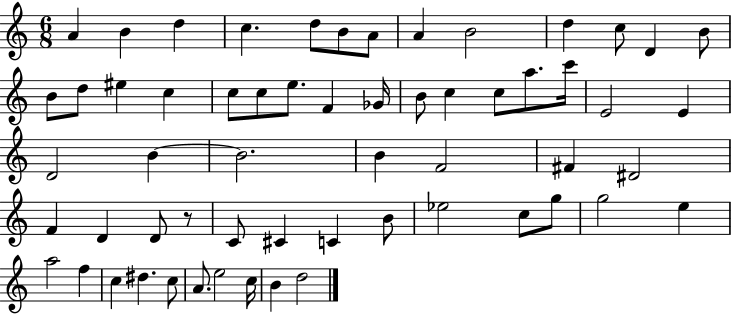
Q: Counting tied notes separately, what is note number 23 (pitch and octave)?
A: B4